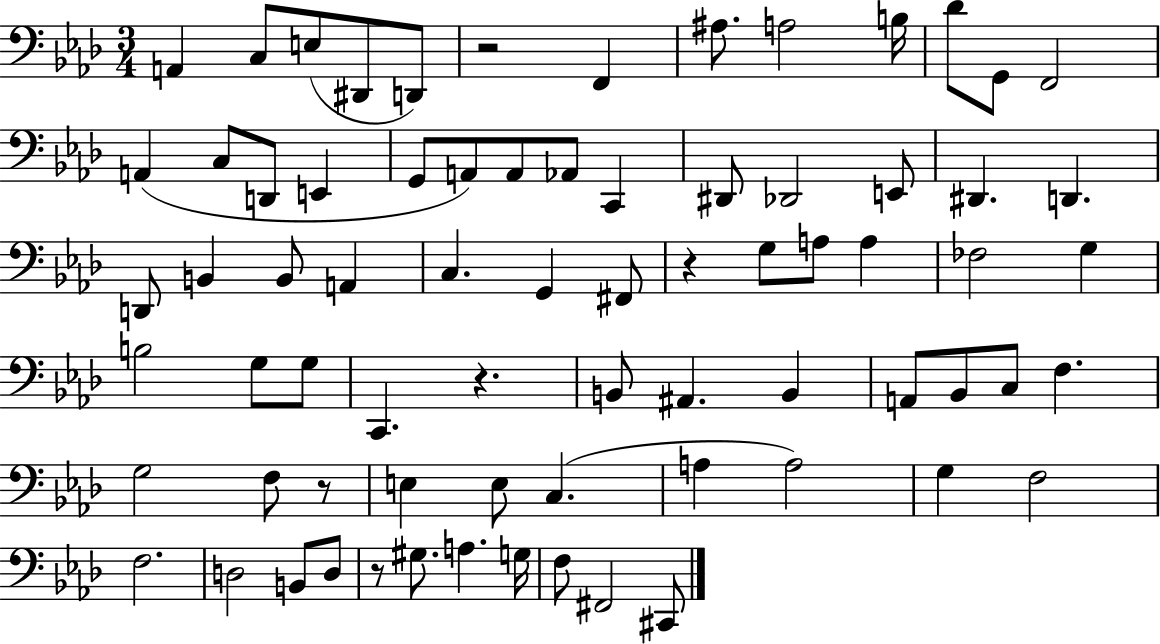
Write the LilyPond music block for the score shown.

{
  \clef bass
  \numericTimeSignature
  \time 3/4
  \key aes \major
  a,4 c8 e8( dis,8 d,8) | r2 f,4 | ais8. a2 b16 | des'8 g,8 f,2 | \break a,4( c8 d,8 e,4 | g,8 a,8) a,8 aes,8 c,4 | dis,8 des,2 e,8 | dis,4. d,4. | \break d,8 b,4 b,8 a,4 | c4. g,4 fis,8 | r4 g8 a8 a4 | fes2 g4 | \break b2 g8 g8 | c,4. r4. | b,8 ais,4. b,4 | a,8 bes,8 c8 f4. | \break g2 f8 r8 | e4 e8 c4.( | a4 a2) | g4 f2 | \break f2. | d2 b,8 d8 | r8 gis8. a4. g16 | f8 fis,2 cis,8 | \break \bar "|."
}